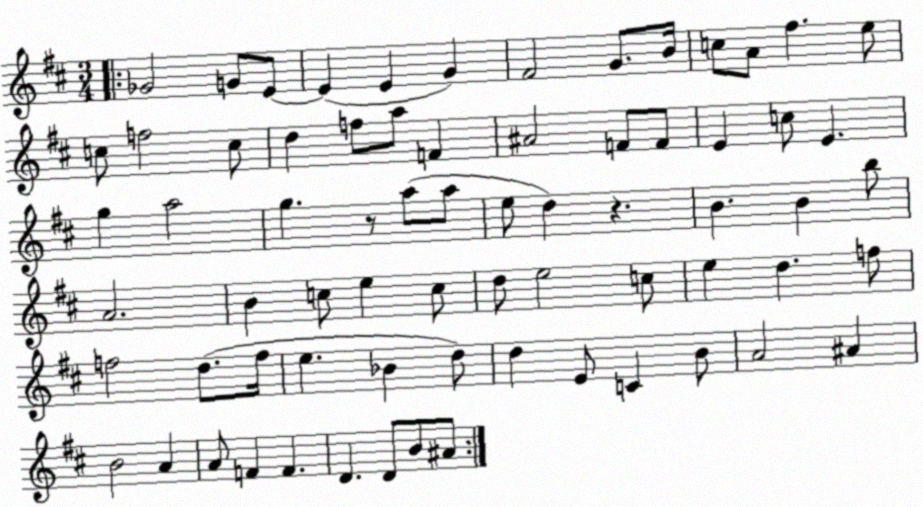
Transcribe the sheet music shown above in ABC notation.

X:1
T:
M:3/4
L:1/8
K:D
|: _G4 =G E- | (E2 E2 G2) | F4 G3/2 B/2 | =c A f3 e |
=c =f4 =c | d2 =f a =F2 | ^A4 =F =F | E2 =c E3 |
g2 a4 | g3 z (a a | e d2) z3 | B3 B2 b |
A6 | B2 =c e2 =c | d e4 =c | e2 d3 =f |
=f4 (d3/2 =f/2 | e3 _B2 d) | d2 E =C2 B | A4 ^A2 |
B4 A2 | A =F2 =F3 | D3 D B ^A :|